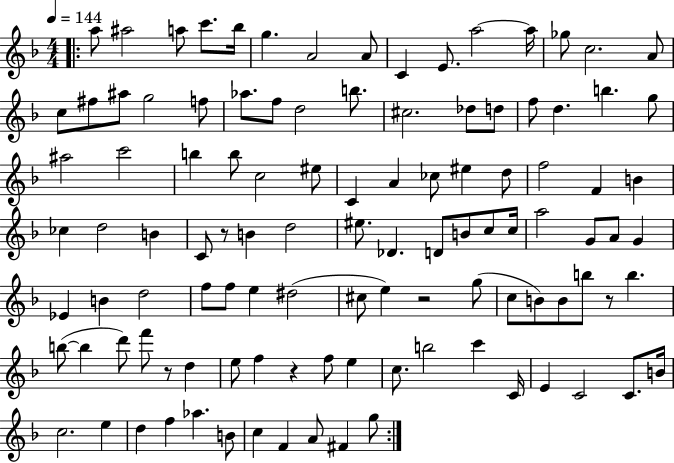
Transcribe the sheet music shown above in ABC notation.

X:1
T:
M:4/4
L:1/8
Q:1/4=144
K:F
|: a ^a4 =a c'3/2 b/2 | g3 A4 A | C2 E3/2 a4- a/2 | _g c6 A |
c ^f ^a g4 =f | _a3/2 f d4 =b3/2 | ^c6 _d =d | f d3 =b3 g |
^a4 c'4 | =b2 =b c4 ^e | C2 A2 _c ^e2 d | f4 F2 =B2 |
_c2 d4 =B2 | C z =B2 d4 | ^e3/2 _D3 =D =B c c/2 | a4 G A G2 |
_E2 =B2 d4 | f f e2 (^d4 | ^c e2) z4 (g | c =B) =B =b z =b3 |
(=b- =b2 d') f' z d2 | e f2 z2 f e2 | c3/2 =b4 c'2 C/2 | E2 C4 C3/2 =B/2 |
c6 e2 | d2 f2 _a3 =B | c2 F2 A ^F2 g :|